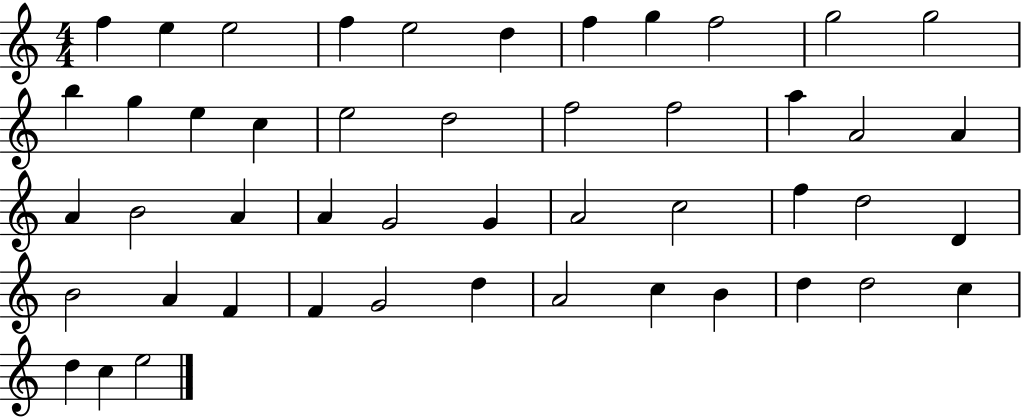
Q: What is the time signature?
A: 4/4